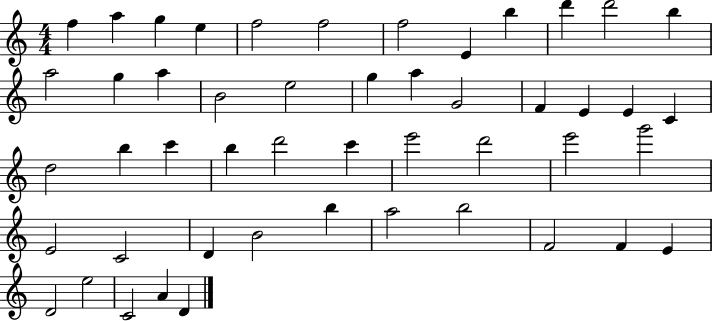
F5/q A5/q G5/q E5/q F5/h F5/h F5/h E4/q B5/q D6/q D6/h B5/q A5/h G5/q A5/q B4/h E5/h G5/q A5/q G4/h F4/q E4/q E4/q C4/q D5/h B5/q C6/q B5/q D6/h C6/q E6/h D6/h E6/h G6/h E4/h C4/h D4/q B4/h B5/q A5/h B5/h F4/h F4/q E4/q D4/h E5/h C4/h A4/q D4/q